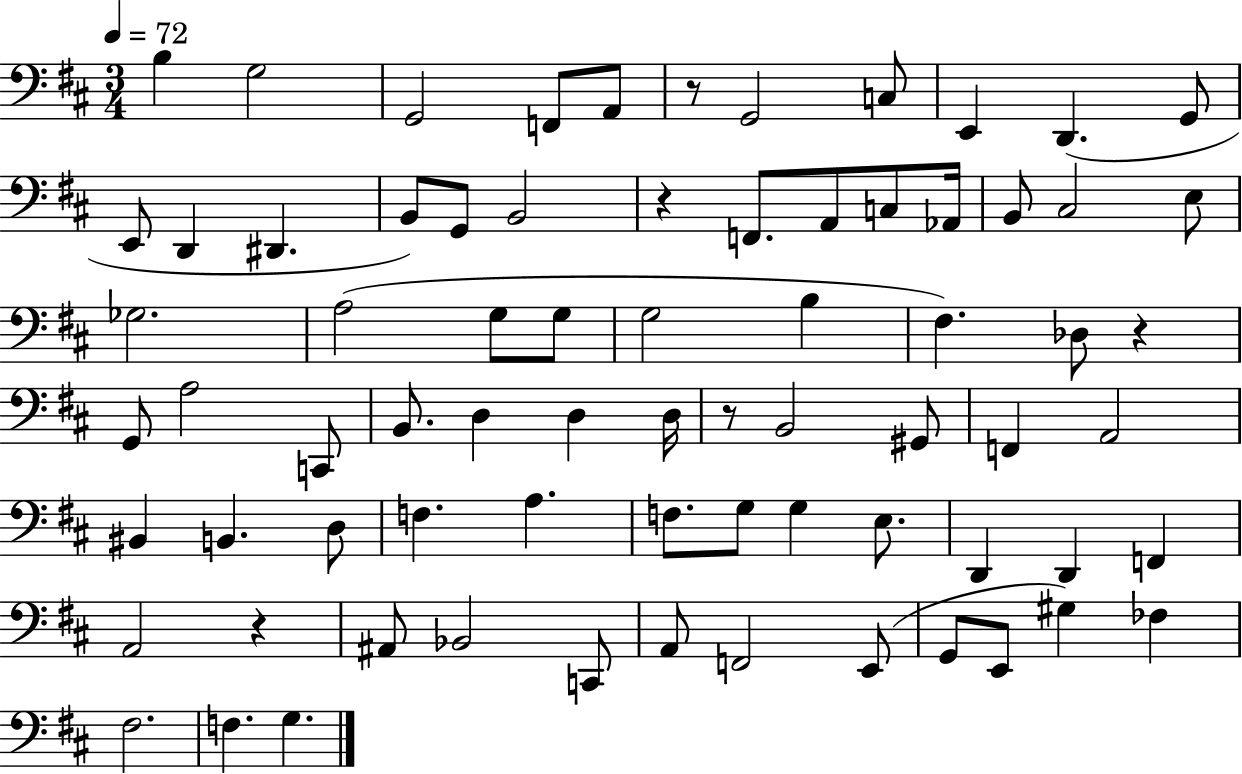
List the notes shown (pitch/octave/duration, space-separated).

B3/q G3/h G2/h F2/e A2/e R/e G2/h C3/e E2/q D2/q. G2/e E2/e D2/q D#2/q. B2/e G2/e B2/h R/q F2/e. A2/e C3/e Ab2/s B2/e C#3/h E3/e Gb3/h. A3/h G3/e G3/e G3/h B3/q F#3/q. Db3/e R/q G2/e A3/h C2/e B2/e. D3/q D3/q D3/s R/e B2/h G#2/e F2/q A2/h B#2/q B2/q. D3/e F3/q. A3/q. F3/e. G3/e G3/q E3/e. D2/q D2/q F2/q A2/h R/q A#2/e Bb2/h C2/e A2/e F2/h E2/e G2/e E2/e G#3/q Fb3/q F#3/h. F3/q. G3/q.